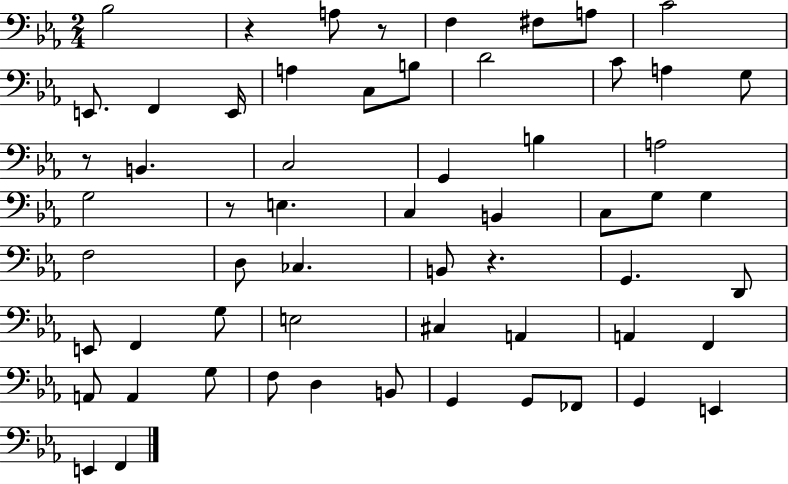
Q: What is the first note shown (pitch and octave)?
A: Bb3